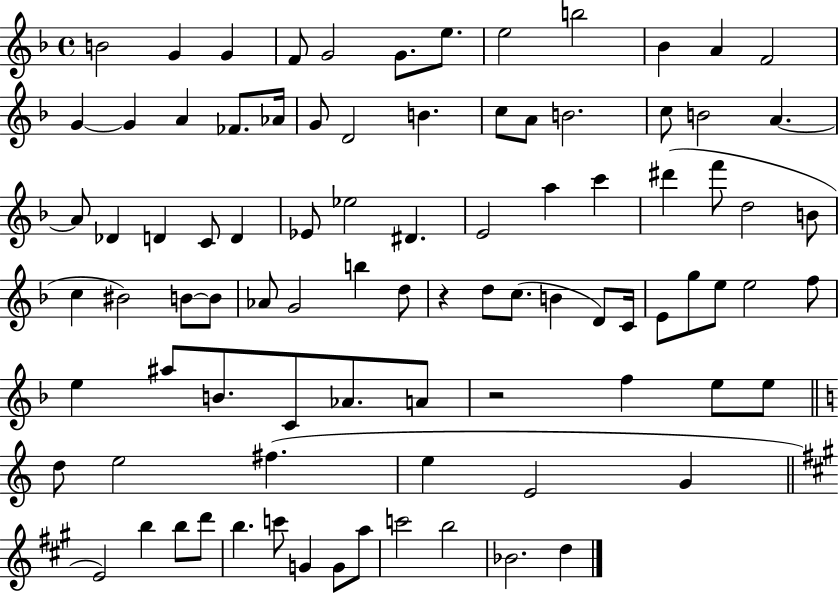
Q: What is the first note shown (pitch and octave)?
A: B4